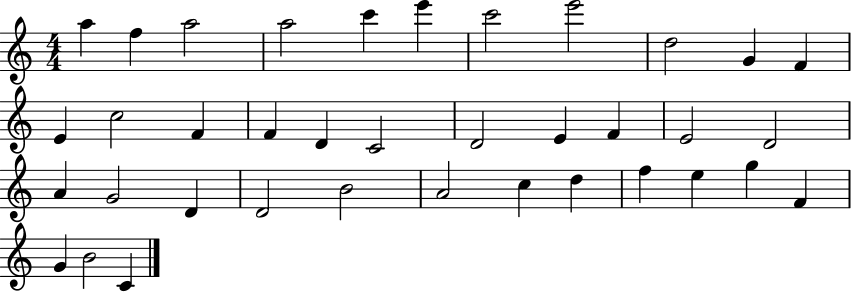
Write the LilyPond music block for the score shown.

{
  \clef treble
  \numericTimeSignature
  \time 4/4
  \key c \major
  a''4 f''4 a''2 | a''2 c'''4 e'''4 | c'''2 e'''2 | d''2 g'4 f'4 | \break e'4 c''2 f'4 | f'4 d'4 c'2 | d'2 e'4 f'4 | e'2 d'2 | \break a'4 g'2 d'4 | d'2 b'2 | a'2 c''4 d''4 | f''4 e''4 g''4 f'4 | \break g'4 b'2 c'4 | \bar "|."
}